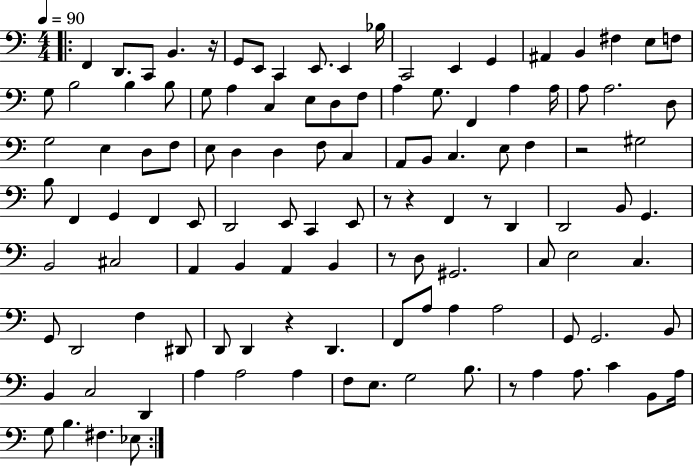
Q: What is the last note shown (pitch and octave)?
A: Eb3